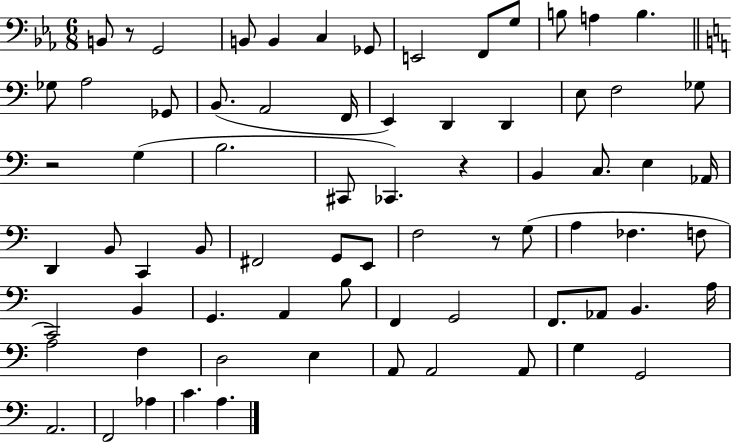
B2/e R/e G2/h B2/e B2/q C3/q Gb2/e E2/h F2/e G3/e B3/e A3/q B3/q. Gb3/e A3/h Gb2/e B2/e. A2/h F2/s E2/q D2/q D2/q E3/e F3/h Gb3/e R/h G3/q B3/h. C#2/e Cb2/q. R/q B2/q C3/e. E3/q Ab2/s D2/q B2/e C2/q B2/e F#2/h G2/e E2/e F3/h R/e G3/e A3/q Fb3/q. F3/e C2/h B2/q G2/q. A2/q B3/e F2/q G2/h F2/e. Ab2/e B2/q. A3/s A3/h F3/q D3/h E3/q A2/e A2/h A2/e G3/q G2/h A2/h. F2/h Ab3/q C4/q. A3/q.